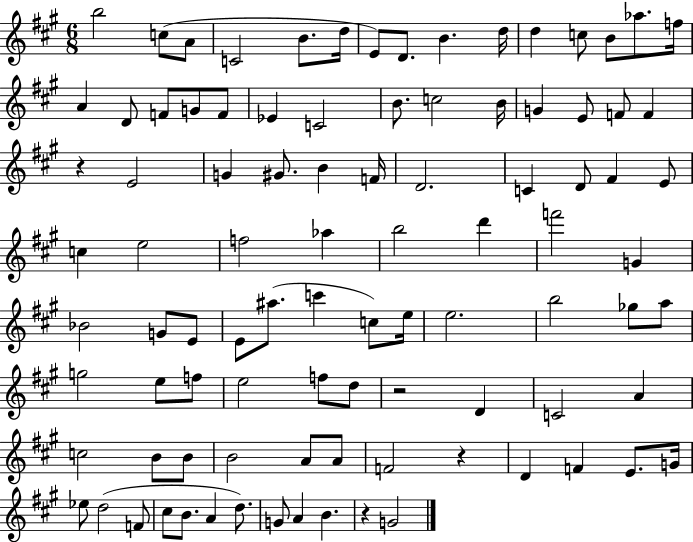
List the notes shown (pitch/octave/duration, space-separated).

B5/h C5/e A4/e C4/h B4/e. D5/s E4/e D4/e. B4/q. D5/s D5/q C5/e B4/e Ab5/e. F5/s A4/q D4/e F4/e G4/e F4/e Eb4/q C4/h B4/e. C5/h B4/s G4/q E4/e F4/e F4/q R/q E4/h G4/q G#4/e. B4/q F4/s D4/h. C4/q D4/e F#4/q E4/e C5/q E5/h F5/h Ab5/q B5/h D6/q F6/h G4/q Bb4/h G4/e E4/e E4/e A#5/e. C6/q C5/e E5/s E5/h. B5/h Gb5/e A5/e G5/h E5/e F5/e E5/h F5/e D5/e R/h D4/q C4/h A4/q C5/h B4/e B4/e B4/h A4/e A4/e F4/h R/q D4/q F4/q E4/e. G4/s Eb5/e D5/h F4/e C#5/e B4/e. A4/q D5/e. G4/e A4/q B4/q. R/q G4/h